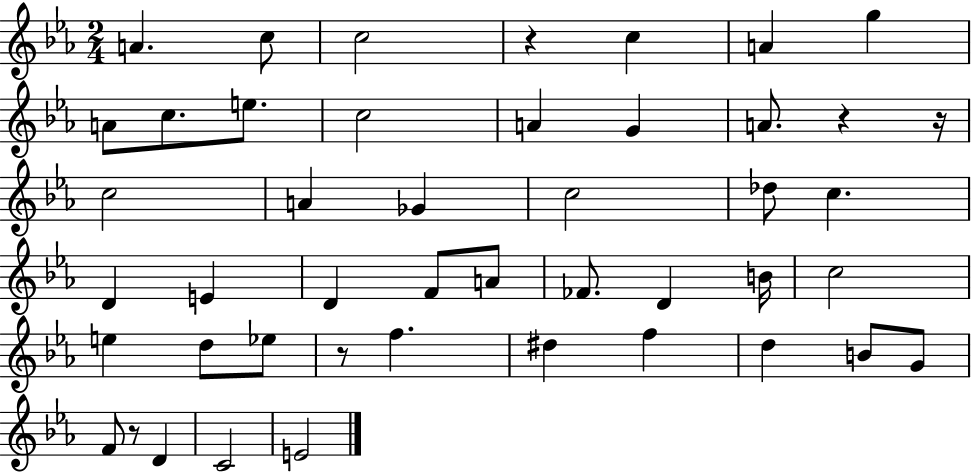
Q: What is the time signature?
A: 2/4